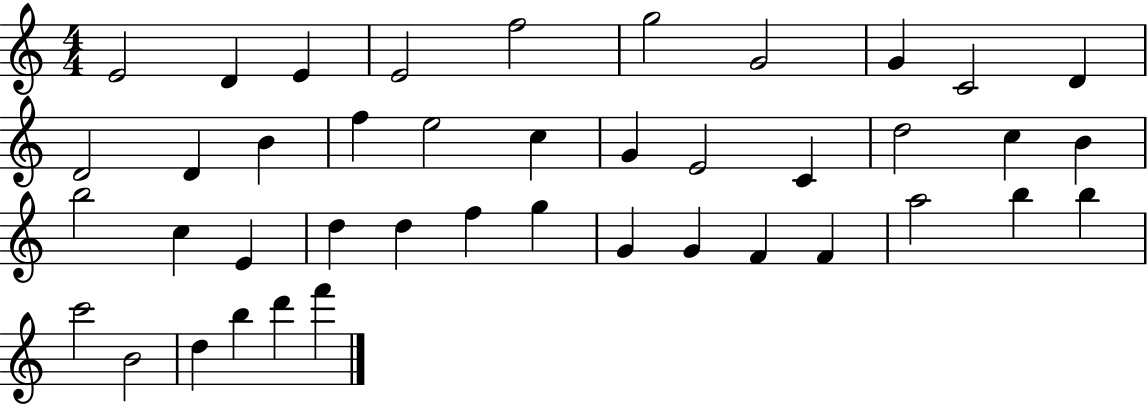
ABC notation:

X:1
T:
M:4/4
L:1/8
K:C
E4 D2 E2 | E4 f4 | g4 G4 | G2 C4 D2 |
D4 D2 B2 | f2 e4 c2 | G2 E4 C2 | d4 c2 B2 |
b4 c2 E2 | d2 d2 f2 g2 | G2 G2 F2 F2 | a4 b2 b2 |
c'4 B4 | d2 b2 d'2 f'2 |]